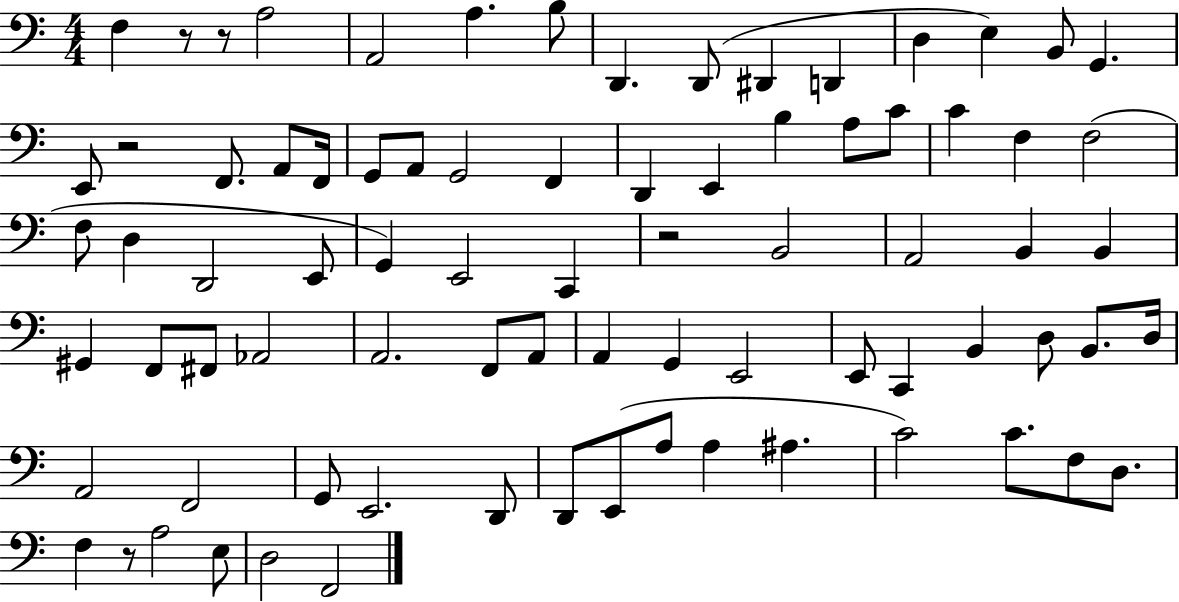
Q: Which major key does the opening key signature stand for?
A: C major